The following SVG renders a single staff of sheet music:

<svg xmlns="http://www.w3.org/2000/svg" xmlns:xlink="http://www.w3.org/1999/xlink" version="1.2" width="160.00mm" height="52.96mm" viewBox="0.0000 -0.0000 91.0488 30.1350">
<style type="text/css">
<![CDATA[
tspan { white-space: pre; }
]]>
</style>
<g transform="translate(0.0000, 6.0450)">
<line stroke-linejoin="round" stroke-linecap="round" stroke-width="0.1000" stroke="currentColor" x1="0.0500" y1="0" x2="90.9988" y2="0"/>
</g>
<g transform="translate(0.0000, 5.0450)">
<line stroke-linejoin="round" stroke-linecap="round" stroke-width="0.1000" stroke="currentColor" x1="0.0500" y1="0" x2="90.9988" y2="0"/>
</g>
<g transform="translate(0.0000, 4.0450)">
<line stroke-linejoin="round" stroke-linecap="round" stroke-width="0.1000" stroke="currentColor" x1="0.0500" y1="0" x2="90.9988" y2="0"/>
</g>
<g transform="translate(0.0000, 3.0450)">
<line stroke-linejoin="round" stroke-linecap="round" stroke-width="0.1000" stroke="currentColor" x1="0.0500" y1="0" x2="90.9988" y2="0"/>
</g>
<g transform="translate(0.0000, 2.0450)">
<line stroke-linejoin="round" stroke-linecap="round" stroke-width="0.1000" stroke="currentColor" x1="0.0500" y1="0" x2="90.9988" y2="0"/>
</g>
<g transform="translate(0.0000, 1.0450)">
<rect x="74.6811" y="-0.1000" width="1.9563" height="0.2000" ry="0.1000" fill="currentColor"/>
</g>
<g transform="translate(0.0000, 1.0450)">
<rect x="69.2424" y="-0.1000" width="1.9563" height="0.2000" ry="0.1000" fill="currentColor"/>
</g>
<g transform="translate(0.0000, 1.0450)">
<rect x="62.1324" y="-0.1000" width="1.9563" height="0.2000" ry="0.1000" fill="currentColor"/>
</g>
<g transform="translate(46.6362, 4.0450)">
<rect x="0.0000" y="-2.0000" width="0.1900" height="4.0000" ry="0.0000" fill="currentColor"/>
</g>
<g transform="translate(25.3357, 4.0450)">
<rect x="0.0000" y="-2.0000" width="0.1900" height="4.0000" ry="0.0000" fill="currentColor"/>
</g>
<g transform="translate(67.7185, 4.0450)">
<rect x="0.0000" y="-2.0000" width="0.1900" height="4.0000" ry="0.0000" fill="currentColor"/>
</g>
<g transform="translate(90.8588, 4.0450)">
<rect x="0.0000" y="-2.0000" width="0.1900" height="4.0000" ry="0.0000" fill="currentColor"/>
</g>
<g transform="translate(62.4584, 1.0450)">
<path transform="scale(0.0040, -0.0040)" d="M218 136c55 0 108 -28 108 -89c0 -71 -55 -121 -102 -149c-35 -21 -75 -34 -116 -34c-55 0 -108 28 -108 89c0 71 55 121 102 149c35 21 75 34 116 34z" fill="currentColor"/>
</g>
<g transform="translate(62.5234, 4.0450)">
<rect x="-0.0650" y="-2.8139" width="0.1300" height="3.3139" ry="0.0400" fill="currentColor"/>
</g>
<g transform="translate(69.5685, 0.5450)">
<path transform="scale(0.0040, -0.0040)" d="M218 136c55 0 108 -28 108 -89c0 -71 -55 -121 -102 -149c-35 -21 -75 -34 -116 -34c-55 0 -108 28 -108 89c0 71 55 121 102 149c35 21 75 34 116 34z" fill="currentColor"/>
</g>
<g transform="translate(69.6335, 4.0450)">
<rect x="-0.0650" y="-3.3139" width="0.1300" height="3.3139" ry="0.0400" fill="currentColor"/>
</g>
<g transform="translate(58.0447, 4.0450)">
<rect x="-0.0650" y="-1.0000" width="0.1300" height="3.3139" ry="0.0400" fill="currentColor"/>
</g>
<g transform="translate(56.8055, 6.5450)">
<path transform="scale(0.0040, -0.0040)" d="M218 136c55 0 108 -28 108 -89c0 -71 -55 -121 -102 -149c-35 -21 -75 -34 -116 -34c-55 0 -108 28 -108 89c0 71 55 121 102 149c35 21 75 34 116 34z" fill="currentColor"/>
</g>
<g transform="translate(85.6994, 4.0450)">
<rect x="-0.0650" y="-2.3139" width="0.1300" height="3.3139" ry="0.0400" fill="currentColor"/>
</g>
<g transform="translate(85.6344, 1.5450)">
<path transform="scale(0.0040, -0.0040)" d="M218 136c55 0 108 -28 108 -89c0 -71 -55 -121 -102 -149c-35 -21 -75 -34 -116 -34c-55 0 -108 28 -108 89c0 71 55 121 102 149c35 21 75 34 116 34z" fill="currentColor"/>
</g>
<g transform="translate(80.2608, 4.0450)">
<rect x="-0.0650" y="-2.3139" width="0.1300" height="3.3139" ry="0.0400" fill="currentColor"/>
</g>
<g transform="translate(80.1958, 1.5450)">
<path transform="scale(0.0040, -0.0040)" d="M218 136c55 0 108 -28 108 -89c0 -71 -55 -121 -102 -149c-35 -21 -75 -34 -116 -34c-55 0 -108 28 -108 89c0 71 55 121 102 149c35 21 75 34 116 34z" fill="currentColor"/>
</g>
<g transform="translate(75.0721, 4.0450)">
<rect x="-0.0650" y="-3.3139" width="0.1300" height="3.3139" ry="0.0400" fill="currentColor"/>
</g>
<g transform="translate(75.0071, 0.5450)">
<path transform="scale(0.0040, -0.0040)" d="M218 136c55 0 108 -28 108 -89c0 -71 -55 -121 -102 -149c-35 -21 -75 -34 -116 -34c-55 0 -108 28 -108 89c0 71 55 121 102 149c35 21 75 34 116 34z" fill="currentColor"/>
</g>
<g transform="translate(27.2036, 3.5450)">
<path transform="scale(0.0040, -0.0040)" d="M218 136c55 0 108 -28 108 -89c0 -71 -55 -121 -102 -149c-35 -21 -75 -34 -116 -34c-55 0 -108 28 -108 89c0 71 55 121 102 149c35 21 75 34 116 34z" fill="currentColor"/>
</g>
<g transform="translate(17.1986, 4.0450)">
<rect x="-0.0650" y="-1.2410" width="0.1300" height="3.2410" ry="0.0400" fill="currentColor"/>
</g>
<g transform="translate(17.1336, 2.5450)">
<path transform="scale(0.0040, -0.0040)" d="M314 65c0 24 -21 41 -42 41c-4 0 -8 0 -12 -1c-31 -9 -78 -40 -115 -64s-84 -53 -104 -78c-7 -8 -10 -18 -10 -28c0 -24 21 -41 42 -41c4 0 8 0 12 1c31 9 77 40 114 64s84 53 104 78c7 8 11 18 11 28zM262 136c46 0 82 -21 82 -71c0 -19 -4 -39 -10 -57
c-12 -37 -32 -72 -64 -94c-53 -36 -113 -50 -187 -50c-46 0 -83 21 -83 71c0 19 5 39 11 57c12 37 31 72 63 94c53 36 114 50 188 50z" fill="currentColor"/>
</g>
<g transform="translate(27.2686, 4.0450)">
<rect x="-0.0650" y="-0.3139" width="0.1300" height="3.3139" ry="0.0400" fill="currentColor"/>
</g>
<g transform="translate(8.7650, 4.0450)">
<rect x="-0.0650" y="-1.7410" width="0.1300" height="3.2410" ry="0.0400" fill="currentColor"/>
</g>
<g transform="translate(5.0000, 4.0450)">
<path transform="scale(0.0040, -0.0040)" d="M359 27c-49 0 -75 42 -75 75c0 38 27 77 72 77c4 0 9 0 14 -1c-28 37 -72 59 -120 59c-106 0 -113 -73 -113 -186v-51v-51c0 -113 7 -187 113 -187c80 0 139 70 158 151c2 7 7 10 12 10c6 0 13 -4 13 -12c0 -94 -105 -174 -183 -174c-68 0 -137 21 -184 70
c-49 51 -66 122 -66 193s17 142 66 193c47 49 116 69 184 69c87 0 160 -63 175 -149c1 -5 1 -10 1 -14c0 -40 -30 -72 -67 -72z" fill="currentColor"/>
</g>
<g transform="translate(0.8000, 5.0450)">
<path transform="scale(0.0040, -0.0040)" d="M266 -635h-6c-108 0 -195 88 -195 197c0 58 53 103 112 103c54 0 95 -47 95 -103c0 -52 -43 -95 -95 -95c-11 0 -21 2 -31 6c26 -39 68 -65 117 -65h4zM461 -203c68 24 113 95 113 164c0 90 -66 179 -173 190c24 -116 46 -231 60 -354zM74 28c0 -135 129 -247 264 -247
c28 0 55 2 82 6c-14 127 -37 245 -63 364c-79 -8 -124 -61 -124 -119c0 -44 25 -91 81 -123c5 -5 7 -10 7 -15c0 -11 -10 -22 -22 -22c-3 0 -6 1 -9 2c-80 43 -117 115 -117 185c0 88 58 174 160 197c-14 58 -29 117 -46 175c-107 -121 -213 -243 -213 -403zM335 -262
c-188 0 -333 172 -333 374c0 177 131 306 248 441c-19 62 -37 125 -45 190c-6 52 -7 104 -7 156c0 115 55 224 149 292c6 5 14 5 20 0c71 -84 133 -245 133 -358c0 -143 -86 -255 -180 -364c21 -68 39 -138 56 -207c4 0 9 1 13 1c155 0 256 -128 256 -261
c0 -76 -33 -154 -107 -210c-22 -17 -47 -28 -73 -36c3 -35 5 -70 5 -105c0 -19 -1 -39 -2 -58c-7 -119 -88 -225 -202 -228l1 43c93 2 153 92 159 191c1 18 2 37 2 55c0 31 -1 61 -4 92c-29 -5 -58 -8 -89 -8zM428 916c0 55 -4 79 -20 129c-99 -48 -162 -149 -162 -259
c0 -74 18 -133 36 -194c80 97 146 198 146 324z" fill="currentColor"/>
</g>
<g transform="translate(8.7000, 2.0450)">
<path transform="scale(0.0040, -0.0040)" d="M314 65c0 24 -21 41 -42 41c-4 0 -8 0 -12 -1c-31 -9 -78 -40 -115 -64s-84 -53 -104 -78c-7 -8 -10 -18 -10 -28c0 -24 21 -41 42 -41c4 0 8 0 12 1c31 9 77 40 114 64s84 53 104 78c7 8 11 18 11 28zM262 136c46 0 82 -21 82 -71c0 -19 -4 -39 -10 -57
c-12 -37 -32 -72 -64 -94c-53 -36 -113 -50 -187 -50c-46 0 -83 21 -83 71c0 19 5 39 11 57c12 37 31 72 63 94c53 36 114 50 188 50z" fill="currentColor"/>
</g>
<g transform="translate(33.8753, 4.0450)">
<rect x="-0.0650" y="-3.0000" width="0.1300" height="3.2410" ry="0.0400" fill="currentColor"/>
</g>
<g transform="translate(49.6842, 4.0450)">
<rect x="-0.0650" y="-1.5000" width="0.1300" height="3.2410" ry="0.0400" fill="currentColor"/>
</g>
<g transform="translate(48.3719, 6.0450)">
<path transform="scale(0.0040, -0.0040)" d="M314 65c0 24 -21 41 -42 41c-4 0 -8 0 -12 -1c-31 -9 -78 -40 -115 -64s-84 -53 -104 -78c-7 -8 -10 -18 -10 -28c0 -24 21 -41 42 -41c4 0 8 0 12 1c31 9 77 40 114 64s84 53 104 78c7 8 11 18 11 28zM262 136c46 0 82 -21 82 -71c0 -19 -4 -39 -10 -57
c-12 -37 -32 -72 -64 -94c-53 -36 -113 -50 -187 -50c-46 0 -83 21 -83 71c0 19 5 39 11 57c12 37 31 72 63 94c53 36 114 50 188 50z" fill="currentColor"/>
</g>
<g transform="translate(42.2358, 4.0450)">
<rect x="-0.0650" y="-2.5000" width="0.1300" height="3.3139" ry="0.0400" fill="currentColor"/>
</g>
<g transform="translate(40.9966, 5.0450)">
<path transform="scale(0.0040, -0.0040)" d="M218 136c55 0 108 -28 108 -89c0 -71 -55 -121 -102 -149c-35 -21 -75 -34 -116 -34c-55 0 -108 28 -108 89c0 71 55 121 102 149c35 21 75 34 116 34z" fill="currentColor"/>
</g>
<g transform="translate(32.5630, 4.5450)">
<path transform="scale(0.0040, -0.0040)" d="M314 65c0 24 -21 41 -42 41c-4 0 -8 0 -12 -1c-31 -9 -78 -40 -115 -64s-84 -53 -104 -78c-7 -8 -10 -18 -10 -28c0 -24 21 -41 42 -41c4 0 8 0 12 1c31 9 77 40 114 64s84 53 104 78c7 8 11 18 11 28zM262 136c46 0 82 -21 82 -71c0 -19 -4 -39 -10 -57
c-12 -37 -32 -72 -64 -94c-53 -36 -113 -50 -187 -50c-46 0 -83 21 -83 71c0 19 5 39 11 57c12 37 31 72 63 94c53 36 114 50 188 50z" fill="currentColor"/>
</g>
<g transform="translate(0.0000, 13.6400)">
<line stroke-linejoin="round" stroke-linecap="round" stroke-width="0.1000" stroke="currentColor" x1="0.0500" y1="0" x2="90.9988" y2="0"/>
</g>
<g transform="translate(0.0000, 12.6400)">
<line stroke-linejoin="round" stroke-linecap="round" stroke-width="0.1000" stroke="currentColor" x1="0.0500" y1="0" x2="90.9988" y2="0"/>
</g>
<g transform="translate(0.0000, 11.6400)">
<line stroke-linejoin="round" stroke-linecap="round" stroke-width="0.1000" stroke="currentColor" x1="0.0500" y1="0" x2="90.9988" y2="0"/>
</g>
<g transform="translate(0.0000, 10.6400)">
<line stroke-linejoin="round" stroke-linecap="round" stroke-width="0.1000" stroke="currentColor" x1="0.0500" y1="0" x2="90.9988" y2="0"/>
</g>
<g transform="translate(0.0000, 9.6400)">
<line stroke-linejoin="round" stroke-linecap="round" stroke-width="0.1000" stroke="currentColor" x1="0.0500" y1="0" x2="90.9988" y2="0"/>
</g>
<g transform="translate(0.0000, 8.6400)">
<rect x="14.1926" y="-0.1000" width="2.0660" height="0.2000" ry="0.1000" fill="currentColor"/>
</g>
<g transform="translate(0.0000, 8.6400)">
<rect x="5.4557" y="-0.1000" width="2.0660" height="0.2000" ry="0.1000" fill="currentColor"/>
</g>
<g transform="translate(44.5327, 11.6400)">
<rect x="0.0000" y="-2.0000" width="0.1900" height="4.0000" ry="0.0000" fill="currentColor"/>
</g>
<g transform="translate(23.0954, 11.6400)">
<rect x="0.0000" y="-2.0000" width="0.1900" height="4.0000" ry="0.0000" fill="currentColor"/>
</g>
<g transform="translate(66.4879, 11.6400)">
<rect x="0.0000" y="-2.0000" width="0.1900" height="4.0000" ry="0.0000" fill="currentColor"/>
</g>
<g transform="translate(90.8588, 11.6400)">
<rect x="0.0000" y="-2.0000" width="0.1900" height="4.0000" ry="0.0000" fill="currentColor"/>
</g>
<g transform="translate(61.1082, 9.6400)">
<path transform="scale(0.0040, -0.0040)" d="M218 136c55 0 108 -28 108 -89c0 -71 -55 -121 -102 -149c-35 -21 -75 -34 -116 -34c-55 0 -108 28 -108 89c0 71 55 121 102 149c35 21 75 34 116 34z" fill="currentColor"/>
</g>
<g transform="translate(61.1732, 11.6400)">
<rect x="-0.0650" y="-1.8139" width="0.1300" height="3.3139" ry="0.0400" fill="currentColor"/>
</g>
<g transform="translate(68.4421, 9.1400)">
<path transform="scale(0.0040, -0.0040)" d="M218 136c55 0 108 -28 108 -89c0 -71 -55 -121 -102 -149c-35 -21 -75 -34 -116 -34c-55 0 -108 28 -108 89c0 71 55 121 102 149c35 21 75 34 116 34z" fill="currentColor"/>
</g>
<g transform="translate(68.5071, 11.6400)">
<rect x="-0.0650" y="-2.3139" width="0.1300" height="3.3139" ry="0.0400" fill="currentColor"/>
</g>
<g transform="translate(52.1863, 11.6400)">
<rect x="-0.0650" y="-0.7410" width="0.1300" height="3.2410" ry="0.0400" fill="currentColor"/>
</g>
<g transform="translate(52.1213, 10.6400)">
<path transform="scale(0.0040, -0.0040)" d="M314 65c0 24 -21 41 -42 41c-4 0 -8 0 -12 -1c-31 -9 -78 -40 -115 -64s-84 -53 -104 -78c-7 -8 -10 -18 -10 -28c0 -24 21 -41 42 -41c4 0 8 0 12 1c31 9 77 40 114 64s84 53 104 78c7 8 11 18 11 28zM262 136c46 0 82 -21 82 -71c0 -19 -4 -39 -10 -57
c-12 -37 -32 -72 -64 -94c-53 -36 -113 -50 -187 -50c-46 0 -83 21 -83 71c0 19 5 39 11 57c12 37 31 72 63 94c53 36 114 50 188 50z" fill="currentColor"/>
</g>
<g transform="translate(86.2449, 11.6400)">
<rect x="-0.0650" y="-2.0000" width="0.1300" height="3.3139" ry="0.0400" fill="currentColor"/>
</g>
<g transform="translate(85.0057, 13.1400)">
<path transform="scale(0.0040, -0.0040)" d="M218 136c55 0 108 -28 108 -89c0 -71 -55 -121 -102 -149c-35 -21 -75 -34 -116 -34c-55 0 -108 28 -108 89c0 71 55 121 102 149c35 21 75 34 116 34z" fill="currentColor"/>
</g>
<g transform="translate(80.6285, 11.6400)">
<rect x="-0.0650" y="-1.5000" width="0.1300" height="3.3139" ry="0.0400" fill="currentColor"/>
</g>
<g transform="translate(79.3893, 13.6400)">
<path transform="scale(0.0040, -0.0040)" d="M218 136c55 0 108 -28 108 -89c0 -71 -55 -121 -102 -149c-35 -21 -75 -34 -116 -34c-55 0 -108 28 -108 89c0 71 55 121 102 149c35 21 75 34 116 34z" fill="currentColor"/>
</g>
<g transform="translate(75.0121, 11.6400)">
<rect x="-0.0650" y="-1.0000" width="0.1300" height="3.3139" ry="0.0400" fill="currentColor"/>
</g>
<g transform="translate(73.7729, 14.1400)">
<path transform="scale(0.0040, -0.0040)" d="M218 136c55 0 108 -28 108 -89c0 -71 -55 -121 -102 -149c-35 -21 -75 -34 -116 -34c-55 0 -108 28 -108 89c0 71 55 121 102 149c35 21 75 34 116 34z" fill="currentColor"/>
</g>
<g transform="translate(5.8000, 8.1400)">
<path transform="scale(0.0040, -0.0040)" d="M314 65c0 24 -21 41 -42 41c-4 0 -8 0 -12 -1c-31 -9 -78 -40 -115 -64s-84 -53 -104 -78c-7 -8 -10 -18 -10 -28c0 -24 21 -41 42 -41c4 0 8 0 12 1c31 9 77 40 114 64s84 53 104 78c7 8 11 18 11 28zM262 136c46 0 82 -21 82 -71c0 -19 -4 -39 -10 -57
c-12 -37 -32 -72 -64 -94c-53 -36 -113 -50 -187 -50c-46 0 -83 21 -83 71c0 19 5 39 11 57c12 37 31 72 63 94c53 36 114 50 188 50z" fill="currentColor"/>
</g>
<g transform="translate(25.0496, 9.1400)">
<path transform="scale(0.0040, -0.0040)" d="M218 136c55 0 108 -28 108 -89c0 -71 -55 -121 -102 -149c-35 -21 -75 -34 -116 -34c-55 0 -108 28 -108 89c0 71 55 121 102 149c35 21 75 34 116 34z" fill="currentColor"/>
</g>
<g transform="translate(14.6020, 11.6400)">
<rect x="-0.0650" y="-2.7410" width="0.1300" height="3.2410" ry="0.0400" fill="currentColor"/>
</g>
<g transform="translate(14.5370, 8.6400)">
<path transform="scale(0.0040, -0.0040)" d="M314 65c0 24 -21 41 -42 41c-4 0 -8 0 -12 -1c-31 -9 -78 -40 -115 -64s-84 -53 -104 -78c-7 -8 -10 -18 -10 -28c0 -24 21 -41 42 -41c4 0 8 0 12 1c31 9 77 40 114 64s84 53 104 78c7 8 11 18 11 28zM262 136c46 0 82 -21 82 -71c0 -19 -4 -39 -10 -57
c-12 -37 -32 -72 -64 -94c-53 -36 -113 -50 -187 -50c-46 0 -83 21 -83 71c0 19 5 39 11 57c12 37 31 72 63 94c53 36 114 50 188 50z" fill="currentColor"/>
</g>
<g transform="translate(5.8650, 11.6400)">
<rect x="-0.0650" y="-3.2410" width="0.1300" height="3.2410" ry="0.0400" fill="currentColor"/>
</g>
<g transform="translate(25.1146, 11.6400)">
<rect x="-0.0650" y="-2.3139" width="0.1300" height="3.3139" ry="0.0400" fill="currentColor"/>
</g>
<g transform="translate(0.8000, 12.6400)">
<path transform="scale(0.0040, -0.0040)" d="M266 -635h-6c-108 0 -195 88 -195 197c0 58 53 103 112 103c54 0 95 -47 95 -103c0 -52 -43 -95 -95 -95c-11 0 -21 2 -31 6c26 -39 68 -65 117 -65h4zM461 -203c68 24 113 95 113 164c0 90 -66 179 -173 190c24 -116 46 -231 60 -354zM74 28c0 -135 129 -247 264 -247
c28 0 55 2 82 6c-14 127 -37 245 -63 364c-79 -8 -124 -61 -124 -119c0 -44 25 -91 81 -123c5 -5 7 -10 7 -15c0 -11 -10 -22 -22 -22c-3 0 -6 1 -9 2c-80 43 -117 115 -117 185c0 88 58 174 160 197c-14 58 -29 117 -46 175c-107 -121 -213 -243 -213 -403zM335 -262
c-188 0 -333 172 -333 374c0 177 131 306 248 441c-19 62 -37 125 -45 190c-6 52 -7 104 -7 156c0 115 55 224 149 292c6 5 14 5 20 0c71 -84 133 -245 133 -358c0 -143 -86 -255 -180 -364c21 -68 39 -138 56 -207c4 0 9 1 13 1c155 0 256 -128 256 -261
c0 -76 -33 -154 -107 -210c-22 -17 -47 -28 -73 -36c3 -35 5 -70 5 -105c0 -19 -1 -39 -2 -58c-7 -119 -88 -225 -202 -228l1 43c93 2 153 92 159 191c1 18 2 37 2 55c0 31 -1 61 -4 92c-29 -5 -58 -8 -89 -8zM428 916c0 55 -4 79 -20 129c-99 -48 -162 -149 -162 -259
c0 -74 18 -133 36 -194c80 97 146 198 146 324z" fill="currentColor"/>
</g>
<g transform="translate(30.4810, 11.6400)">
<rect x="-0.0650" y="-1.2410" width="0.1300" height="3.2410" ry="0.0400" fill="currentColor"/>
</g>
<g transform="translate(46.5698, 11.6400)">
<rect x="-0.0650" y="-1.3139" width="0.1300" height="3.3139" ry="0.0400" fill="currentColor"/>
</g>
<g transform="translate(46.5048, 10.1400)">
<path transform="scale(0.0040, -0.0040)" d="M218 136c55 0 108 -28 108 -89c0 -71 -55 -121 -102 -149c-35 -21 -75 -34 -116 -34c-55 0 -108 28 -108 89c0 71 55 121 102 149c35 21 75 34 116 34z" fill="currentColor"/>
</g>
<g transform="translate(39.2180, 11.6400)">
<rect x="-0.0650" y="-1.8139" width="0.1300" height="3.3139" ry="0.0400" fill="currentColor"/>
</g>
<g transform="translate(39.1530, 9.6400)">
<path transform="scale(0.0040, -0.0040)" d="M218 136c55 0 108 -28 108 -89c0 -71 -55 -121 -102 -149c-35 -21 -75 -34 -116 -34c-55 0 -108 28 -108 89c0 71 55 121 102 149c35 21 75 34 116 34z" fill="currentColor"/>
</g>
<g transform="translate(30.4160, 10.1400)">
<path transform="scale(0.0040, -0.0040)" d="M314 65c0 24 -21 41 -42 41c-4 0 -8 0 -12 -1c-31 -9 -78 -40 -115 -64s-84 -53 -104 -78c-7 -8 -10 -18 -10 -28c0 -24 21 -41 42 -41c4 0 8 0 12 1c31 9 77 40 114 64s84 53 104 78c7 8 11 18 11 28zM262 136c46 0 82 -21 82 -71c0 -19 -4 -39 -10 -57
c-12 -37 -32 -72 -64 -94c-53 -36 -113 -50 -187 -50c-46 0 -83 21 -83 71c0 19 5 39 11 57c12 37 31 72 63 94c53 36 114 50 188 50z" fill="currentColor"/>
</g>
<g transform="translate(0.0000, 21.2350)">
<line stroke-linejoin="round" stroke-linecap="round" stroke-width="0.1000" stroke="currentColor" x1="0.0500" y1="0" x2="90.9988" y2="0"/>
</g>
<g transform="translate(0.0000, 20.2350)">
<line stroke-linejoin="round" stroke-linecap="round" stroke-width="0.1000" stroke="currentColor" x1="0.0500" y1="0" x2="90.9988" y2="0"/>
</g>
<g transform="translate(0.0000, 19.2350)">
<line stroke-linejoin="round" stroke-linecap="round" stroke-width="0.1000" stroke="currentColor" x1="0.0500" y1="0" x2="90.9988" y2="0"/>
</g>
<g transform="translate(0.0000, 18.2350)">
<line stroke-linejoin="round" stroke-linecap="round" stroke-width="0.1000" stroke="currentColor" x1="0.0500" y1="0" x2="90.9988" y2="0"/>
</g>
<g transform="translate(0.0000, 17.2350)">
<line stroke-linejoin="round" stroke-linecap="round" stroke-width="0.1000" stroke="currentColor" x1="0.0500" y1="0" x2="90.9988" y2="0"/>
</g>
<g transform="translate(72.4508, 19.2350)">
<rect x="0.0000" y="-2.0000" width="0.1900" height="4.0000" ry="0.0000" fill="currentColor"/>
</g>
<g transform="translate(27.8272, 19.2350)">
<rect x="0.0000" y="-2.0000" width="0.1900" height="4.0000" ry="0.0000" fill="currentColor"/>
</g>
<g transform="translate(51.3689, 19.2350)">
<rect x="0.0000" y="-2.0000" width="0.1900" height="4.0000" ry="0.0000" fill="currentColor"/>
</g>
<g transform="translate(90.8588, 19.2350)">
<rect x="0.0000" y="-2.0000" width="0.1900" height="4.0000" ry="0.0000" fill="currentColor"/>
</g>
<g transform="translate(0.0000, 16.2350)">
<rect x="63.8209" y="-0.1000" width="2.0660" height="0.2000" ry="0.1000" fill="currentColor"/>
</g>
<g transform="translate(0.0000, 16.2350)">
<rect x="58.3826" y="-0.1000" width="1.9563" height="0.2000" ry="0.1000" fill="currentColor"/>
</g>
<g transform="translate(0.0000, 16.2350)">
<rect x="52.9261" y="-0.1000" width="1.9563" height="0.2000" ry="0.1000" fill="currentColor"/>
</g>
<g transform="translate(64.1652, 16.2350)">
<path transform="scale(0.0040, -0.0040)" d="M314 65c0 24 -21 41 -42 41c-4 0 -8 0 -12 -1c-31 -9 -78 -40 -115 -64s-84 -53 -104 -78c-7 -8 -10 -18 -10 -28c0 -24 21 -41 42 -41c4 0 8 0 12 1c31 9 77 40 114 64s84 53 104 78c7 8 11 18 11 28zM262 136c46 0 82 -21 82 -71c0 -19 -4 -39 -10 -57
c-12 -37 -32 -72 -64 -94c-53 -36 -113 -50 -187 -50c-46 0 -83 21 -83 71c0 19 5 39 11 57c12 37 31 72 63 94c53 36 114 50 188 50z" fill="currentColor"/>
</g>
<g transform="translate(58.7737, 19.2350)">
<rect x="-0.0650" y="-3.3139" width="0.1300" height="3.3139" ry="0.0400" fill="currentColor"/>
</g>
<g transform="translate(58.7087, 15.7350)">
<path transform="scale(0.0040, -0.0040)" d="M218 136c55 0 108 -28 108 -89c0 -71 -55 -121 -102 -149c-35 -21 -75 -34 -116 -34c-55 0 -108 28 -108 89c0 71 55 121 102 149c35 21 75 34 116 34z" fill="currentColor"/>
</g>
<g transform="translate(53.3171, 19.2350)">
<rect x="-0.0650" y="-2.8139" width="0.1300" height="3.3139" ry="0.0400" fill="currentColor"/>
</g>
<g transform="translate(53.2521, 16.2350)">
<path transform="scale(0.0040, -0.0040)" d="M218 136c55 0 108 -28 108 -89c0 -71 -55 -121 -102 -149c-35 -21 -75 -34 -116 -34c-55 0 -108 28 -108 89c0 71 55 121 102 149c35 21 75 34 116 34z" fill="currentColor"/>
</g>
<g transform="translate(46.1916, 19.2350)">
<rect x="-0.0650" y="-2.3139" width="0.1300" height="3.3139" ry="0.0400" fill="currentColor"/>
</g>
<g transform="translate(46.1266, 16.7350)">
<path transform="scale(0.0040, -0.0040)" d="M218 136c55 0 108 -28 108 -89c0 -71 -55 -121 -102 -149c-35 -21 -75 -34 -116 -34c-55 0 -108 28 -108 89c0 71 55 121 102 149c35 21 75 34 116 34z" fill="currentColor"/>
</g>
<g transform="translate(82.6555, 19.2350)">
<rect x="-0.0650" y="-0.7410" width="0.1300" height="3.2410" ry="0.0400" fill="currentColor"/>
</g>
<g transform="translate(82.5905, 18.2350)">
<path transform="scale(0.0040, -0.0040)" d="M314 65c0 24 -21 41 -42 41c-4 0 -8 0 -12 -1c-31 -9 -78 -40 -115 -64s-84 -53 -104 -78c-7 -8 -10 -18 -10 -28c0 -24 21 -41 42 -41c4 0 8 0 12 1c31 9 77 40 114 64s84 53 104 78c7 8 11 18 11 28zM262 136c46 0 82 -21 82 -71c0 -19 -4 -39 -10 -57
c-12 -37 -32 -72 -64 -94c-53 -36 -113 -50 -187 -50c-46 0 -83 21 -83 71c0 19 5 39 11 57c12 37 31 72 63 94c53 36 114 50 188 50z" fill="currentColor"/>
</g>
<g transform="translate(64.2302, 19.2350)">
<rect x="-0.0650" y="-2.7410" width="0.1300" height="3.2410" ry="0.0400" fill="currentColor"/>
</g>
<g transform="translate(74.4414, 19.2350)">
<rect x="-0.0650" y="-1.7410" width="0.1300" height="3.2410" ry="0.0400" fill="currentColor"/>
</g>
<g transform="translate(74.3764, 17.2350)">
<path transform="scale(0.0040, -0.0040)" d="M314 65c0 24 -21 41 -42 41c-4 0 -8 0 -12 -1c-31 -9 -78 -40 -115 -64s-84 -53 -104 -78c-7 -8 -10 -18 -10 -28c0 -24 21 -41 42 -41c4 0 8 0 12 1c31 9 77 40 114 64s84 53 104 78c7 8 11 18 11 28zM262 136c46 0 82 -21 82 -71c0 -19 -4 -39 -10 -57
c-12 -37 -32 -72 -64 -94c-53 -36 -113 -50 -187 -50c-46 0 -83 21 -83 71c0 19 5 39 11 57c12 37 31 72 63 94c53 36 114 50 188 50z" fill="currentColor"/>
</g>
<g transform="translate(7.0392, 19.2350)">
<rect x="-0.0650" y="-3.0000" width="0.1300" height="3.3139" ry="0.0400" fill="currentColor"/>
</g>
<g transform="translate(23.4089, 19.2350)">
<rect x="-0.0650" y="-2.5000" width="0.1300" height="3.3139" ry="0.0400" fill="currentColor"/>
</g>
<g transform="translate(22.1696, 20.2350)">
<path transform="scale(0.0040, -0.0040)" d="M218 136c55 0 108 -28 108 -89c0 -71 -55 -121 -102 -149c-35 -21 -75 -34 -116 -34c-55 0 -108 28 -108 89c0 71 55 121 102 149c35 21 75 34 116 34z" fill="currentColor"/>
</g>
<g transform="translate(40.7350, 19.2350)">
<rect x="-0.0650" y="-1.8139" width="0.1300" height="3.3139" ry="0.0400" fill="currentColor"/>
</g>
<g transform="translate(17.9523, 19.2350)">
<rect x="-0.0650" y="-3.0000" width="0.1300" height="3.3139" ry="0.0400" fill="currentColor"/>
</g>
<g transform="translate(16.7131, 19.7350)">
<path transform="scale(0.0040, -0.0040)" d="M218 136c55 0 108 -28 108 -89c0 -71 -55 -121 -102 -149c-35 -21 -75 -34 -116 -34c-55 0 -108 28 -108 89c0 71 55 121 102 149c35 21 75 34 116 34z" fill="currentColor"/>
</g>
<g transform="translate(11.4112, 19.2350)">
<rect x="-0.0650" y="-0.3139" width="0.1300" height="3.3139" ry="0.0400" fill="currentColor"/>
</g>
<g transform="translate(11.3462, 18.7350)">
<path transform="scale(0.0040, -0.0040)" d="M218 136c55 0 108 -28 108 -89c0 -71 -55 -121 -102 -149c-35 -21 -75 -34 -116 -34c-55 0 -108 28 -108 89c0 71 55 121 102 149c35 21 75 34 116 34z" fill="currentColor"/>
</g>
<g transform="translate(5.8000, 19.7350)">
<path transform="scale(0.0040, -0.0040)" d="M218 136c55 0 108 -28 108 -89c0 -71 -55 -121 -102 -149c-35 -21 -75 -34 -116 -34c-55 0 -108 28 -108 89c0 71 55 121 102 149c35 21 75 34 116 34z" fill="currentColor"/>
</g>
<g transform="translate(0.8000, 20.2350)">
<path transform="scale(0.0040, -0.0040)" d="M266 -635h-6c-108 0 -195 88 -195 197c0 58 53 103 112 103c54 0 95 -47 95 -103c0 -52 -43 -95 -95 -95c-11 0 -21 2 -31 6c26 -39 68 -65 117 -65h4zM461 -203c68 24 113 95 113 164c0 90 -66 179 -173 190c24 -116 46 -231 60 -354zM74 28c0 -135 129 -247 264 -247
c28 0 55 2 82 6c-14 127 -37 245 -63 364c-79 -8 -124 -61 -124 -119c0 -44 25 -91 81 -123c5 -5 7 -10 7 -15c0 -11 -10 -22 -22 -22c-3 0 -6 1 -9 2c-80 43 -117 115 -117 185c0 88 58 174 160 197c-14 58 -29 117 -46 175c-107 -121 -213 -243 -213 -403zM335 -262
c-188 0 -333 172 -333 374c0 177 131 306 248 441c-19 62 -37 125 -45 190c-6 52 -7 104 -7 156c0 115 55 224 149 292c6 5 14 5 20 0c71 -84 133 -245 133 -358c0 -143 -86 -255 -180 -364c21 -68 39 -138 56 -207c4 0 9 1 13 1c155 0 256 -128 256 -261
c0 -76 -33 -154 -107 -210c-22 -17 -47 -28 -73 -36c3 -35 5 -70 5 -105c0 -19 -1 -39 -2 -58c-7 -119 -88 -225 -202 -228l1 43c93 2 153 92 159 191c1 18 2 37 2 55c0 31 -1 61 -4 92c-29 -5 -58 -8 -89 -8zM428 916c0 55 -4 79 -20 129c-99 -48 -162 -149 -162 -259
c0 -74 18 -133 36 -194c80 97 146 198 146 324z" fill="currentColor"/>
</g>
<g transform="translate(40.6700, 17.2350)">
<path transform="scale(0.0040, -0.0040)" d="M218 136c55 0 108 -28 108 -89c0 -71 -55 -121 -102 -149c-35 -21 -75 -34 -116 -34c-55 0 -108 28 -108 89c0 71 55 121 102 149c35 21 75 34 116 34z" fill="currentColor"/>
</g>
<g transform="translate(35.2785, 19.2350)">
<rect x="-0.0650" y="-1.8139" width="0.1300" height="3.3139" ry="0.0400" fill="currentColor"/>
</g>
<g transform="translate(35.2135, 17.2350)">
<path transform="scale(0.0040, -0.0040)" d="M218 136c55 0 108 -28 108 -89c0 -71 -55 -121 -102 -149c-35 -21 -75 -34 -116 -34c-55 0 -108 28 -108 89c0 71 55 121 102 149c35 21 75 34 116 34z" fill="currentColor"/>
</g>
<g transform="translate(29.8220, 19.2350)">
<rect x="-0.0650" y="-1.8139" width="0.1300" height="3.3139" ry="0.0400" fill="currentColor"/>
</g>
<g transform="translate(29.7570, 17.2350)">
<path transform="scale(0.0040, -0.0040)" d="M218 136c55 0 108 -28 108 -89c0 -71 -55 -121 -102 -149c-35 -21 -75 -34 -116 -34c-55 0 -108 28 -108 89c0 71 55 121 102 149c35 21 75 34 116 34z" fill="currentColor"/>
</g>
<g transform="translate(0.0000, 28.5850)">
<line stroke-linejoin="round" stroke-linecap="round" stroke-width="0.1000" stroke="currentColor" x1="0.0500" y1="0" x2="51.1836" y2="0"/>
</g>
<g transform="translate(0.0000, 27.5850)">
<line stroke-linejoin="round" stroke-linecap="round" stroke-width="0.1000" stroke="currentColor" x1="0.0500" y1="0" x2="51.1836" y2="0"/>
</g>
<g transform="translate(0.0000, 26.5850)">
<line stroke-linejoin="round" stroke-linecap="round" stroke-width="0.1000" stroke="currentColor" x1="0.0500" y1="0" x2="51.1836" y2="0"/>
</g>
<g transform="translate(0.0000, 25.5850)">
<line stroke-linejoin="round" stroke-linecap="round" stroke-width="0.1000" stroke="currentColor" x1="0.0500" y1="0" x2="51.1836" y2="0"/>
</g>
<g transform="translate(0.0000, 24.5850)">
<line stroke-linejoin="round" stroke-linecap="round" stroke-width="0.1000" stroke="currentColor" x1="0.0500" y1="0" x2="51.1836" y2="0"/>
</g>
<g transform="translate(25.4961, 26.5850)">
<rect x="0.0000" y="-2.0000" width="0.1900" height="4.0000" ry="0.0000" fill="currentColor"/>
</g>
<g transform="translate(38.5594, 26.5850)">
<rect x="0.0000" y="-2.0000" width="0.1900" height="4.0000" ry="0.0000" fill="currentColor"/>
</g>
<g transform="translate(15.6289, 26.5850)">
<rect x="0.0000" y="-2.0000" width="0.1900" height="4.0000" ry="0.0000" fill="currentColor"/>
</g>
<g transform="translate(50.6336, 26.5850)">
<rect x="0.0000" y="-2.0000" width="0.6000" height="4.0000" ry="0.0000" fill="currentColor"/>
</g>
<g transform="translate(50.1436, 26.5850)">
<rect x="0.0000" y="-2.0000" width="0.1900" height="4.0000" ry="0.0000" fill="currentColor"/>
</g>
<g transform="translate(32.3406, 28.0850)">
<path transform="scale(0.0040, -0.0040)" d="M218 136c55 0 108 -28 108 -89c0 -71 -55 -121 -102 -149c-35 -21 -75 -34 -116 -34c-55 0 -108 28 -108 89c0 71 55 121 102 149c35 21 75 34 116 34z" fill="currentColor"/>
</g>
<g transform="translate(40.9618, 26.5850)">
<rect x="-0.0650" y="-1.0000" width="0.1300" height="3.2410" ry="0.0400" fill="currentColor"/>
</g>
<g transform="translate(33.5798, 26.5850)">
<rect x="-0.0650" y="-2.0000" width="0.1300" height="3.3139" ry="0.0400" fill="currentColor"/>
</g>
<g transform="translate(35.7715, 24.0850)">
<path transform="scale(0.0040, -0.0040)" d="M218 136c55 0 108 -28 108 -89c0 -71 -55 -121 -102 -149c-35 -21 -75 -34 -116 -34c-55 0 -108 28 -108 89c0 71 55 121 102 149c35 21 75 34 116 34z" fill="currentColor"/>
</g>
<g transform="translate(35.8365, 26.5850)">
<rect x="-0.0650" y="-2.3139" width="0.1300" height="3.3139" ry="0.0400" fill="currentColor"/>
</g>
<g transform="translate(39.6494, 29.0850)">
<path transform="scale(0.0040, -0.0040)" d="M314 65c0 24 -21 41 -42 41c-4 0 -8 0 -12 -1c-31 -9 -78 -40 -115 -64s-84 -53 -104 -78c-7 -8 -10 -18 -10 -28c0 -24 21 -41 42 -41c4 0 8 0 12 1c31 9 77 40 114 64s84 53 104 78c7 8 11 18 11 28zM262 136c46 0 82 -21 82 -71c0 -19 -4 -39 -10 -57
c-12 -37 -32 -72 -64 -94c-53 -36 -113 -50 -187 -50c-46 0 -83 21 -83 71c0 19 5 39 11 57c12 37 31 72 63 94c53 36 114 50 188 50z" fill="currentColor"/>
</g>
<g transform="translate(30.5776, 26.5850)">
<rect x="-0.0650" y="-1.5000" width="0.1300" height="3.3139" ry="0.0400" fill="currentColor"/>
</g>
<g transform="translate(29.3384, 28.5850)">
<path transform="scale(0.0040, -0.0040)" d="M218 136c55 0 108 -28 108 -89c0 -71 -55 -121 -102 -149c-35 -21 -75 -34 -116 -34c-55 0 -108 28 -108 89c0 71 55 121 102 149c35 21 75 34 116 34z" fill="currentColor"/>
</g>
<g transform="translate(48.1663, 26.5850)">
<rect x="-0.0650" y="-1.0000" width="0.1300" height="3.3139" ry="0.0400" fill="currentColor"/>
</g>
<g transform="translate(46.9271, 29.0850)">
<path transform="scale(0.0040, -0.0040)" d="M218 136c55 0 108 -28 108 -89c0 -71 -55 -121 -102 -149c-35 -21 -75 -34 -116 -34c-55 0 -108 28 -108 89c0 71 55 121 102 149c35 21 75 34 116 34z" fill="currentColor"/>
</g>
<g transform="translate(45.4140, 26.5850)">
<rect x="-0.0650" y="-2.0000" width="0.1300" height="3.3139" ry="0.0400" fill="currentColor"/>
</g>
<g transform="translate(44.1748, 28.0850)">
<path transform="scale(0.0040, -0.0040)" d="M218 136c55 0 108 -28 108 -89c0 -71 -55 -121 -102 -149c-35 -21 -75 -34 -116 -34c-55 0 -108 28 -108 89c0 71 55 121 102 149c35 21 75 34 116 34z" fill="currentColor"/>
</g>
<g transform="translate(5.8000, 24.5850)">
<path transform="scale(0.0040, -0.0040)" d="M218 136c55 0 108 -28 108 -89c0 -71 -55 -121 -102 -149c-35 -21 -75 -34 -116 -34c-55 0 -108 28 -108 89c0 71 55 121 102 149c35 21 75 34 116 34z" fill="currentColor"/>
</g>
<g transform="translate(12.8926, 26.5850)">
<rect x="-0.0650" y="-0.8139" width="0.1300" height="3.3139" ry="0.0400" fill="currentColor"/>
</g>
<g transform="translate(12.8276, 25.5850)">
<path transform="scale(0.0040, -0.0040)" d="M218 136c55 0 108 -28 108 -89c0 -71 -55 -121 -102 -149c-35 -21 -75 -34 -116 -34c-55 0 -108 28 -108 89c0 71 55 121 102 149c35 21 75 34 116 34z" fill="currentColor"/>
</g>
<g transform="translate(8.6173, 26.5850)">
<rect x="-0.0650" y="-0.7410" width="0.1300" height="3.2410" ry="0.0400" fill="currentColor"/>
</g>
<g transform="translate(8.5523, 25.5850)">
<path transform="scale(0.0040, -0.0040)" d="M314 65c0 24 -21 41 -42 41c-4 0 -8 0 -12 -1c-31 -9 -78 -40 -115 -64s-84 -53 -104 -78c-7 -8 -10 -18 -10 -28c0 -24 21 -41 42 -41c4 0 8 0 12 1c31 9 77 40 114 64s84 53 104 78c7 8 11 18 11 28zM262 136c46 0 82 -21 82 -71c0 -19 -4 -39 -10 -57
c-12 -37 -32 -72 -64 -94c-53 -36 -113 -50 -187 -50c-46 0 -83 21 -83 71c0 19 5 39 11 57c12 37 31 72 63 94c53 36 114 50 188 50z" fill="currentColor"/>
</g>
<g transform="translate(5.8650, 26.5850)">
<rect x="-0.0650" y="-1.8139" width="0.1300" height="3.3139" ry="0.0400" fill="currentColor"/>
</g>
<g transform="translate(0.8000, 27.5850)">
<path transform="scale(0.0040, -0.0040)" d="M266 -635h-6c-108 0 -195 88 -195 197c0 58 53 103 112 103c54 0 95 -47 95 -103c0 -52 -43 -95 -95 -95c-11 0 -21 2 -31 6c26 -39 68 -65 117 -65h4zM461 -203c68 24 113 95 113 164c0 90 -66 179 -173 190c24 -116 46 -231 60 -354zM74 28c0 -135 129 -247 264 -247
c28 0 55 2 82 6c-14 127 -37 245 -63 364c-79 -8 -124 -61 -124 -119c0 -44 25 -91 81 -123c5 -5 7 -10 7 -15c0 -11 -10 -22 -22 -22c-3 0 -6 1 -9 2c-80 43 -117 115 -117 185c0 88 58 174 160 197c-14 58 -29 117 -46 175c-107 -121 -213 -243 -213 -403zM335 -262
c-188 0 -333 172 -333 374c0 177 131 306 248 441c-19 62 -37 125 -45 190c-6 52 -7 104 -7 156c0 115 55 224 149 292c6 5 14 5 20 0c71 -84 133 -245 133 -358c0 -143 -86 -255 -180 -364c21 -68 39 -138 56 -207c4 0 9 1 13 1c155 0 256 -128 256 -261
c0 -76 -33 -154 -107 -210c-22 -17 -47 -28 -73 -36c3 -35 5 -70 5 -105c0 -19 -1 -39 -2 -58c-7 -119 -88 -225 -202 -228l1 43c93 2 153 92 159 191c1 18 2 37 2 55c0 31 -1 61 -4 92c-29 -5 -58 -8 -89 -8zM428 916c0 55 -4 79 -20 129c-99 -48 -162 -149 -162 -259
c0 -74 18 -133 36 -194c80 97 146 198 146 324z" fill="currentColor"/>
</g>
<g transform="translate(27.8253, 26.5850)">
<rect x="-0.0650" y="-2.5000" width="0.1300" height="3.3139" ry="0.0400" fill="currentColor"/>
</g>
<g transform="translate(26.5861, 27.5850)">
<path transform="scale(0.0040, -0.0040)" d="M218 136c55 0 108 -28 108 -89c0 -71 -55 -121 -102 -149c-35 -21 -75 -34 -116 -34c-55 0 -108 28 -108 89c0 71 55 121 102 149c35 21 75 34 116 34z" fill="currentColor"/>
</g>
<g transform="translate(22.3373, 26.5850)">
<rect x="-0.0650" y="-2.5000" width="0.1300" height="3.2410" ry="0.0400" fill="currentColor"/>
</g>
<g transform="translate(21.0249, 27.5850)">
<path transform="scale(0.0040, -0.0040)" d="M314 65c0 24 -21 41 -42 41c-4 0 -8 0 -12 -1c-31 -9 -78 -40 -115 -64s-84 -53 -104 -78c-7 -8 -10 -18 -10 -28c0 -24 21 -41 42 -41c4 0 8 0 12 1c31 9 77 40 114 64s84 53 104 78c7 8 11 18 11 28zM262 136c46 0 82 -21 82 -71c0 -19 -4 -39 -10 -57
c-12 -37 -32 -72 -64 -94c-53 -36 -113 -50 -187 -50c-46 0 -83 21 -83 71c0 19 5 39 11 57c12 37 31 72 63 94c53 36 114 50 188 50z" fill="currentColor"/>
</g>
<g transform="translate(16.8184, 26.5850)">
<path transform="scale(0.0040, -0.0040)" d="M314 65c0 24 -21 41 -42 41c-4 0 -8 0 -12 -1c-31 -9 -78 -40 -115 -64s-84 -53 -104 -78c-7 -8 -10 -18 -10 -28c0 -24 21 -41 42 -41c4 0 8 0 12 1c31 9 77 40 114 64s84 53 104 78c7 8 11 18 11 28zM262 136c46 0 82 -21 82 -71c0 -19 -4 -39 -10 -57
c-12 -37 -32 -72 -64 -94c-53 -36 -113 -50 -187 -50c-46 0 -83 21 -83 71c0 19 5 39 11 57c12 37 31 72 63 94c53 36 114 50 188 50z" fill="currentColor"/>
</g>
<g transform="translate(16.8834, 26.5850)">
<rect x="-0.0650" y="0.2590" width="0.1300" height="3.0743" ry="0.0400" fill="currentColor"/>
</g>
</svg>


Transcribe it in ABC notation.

X:1
T:
M:C
L:1/8
K:C
f4 e4 | c2 A4 G2 | E4 D2 a2 | b2 b2 g2 g2 |
b4 a4 | g2 e4 f2 | e2 d4 f2 | g2 D2 E2 F2 |
A2 c2 A2 G2 | f2 f2 f2 g2 | a2 b2 a4 | f4 d4 |
f2 d4 d2 | B4 G4 | G2 E2 F2 g2 | D4 F2 D2 |]